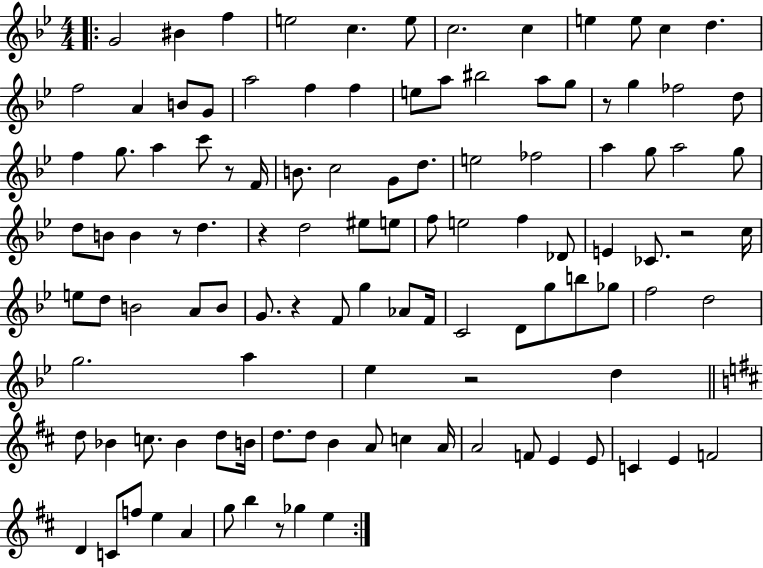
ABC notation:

X:1
T:
M:4/4
L:1/8
K:Bb
|: G4 ^B2 f2 | =e4 c3 =e | c6 c2 | =e2 =e c2 d3 |
f4 A2 =B G | a4 f2 f2 | =e a ^b4 a g | z g2 _f4 d |
f2 g3/2 a2 c' z F/2 | =B3/2 c4 G d3/2 | =e4 _f4 | a2 g a4 g |
d =B =B2 z d3 | z2 d4 ^e =e | f =e4 f2 _D | =E2 _C3/2 z4 =c/2 |
=e d =B4 A =B | G3/2 z2 F g2 _A F/2 | C4 D g =b _g | f4 d4 |
g6 a2 | e2 z4 d2 ||
K:D
d _B2 =c3/2 _B2 d =B/2 | d3/2 d B2 A =c2 A/2 | A4 =F E2 E | =C2 E2 =F4 |
D2 =C =f e2 A2 | g b2 z _g2 e2 :|